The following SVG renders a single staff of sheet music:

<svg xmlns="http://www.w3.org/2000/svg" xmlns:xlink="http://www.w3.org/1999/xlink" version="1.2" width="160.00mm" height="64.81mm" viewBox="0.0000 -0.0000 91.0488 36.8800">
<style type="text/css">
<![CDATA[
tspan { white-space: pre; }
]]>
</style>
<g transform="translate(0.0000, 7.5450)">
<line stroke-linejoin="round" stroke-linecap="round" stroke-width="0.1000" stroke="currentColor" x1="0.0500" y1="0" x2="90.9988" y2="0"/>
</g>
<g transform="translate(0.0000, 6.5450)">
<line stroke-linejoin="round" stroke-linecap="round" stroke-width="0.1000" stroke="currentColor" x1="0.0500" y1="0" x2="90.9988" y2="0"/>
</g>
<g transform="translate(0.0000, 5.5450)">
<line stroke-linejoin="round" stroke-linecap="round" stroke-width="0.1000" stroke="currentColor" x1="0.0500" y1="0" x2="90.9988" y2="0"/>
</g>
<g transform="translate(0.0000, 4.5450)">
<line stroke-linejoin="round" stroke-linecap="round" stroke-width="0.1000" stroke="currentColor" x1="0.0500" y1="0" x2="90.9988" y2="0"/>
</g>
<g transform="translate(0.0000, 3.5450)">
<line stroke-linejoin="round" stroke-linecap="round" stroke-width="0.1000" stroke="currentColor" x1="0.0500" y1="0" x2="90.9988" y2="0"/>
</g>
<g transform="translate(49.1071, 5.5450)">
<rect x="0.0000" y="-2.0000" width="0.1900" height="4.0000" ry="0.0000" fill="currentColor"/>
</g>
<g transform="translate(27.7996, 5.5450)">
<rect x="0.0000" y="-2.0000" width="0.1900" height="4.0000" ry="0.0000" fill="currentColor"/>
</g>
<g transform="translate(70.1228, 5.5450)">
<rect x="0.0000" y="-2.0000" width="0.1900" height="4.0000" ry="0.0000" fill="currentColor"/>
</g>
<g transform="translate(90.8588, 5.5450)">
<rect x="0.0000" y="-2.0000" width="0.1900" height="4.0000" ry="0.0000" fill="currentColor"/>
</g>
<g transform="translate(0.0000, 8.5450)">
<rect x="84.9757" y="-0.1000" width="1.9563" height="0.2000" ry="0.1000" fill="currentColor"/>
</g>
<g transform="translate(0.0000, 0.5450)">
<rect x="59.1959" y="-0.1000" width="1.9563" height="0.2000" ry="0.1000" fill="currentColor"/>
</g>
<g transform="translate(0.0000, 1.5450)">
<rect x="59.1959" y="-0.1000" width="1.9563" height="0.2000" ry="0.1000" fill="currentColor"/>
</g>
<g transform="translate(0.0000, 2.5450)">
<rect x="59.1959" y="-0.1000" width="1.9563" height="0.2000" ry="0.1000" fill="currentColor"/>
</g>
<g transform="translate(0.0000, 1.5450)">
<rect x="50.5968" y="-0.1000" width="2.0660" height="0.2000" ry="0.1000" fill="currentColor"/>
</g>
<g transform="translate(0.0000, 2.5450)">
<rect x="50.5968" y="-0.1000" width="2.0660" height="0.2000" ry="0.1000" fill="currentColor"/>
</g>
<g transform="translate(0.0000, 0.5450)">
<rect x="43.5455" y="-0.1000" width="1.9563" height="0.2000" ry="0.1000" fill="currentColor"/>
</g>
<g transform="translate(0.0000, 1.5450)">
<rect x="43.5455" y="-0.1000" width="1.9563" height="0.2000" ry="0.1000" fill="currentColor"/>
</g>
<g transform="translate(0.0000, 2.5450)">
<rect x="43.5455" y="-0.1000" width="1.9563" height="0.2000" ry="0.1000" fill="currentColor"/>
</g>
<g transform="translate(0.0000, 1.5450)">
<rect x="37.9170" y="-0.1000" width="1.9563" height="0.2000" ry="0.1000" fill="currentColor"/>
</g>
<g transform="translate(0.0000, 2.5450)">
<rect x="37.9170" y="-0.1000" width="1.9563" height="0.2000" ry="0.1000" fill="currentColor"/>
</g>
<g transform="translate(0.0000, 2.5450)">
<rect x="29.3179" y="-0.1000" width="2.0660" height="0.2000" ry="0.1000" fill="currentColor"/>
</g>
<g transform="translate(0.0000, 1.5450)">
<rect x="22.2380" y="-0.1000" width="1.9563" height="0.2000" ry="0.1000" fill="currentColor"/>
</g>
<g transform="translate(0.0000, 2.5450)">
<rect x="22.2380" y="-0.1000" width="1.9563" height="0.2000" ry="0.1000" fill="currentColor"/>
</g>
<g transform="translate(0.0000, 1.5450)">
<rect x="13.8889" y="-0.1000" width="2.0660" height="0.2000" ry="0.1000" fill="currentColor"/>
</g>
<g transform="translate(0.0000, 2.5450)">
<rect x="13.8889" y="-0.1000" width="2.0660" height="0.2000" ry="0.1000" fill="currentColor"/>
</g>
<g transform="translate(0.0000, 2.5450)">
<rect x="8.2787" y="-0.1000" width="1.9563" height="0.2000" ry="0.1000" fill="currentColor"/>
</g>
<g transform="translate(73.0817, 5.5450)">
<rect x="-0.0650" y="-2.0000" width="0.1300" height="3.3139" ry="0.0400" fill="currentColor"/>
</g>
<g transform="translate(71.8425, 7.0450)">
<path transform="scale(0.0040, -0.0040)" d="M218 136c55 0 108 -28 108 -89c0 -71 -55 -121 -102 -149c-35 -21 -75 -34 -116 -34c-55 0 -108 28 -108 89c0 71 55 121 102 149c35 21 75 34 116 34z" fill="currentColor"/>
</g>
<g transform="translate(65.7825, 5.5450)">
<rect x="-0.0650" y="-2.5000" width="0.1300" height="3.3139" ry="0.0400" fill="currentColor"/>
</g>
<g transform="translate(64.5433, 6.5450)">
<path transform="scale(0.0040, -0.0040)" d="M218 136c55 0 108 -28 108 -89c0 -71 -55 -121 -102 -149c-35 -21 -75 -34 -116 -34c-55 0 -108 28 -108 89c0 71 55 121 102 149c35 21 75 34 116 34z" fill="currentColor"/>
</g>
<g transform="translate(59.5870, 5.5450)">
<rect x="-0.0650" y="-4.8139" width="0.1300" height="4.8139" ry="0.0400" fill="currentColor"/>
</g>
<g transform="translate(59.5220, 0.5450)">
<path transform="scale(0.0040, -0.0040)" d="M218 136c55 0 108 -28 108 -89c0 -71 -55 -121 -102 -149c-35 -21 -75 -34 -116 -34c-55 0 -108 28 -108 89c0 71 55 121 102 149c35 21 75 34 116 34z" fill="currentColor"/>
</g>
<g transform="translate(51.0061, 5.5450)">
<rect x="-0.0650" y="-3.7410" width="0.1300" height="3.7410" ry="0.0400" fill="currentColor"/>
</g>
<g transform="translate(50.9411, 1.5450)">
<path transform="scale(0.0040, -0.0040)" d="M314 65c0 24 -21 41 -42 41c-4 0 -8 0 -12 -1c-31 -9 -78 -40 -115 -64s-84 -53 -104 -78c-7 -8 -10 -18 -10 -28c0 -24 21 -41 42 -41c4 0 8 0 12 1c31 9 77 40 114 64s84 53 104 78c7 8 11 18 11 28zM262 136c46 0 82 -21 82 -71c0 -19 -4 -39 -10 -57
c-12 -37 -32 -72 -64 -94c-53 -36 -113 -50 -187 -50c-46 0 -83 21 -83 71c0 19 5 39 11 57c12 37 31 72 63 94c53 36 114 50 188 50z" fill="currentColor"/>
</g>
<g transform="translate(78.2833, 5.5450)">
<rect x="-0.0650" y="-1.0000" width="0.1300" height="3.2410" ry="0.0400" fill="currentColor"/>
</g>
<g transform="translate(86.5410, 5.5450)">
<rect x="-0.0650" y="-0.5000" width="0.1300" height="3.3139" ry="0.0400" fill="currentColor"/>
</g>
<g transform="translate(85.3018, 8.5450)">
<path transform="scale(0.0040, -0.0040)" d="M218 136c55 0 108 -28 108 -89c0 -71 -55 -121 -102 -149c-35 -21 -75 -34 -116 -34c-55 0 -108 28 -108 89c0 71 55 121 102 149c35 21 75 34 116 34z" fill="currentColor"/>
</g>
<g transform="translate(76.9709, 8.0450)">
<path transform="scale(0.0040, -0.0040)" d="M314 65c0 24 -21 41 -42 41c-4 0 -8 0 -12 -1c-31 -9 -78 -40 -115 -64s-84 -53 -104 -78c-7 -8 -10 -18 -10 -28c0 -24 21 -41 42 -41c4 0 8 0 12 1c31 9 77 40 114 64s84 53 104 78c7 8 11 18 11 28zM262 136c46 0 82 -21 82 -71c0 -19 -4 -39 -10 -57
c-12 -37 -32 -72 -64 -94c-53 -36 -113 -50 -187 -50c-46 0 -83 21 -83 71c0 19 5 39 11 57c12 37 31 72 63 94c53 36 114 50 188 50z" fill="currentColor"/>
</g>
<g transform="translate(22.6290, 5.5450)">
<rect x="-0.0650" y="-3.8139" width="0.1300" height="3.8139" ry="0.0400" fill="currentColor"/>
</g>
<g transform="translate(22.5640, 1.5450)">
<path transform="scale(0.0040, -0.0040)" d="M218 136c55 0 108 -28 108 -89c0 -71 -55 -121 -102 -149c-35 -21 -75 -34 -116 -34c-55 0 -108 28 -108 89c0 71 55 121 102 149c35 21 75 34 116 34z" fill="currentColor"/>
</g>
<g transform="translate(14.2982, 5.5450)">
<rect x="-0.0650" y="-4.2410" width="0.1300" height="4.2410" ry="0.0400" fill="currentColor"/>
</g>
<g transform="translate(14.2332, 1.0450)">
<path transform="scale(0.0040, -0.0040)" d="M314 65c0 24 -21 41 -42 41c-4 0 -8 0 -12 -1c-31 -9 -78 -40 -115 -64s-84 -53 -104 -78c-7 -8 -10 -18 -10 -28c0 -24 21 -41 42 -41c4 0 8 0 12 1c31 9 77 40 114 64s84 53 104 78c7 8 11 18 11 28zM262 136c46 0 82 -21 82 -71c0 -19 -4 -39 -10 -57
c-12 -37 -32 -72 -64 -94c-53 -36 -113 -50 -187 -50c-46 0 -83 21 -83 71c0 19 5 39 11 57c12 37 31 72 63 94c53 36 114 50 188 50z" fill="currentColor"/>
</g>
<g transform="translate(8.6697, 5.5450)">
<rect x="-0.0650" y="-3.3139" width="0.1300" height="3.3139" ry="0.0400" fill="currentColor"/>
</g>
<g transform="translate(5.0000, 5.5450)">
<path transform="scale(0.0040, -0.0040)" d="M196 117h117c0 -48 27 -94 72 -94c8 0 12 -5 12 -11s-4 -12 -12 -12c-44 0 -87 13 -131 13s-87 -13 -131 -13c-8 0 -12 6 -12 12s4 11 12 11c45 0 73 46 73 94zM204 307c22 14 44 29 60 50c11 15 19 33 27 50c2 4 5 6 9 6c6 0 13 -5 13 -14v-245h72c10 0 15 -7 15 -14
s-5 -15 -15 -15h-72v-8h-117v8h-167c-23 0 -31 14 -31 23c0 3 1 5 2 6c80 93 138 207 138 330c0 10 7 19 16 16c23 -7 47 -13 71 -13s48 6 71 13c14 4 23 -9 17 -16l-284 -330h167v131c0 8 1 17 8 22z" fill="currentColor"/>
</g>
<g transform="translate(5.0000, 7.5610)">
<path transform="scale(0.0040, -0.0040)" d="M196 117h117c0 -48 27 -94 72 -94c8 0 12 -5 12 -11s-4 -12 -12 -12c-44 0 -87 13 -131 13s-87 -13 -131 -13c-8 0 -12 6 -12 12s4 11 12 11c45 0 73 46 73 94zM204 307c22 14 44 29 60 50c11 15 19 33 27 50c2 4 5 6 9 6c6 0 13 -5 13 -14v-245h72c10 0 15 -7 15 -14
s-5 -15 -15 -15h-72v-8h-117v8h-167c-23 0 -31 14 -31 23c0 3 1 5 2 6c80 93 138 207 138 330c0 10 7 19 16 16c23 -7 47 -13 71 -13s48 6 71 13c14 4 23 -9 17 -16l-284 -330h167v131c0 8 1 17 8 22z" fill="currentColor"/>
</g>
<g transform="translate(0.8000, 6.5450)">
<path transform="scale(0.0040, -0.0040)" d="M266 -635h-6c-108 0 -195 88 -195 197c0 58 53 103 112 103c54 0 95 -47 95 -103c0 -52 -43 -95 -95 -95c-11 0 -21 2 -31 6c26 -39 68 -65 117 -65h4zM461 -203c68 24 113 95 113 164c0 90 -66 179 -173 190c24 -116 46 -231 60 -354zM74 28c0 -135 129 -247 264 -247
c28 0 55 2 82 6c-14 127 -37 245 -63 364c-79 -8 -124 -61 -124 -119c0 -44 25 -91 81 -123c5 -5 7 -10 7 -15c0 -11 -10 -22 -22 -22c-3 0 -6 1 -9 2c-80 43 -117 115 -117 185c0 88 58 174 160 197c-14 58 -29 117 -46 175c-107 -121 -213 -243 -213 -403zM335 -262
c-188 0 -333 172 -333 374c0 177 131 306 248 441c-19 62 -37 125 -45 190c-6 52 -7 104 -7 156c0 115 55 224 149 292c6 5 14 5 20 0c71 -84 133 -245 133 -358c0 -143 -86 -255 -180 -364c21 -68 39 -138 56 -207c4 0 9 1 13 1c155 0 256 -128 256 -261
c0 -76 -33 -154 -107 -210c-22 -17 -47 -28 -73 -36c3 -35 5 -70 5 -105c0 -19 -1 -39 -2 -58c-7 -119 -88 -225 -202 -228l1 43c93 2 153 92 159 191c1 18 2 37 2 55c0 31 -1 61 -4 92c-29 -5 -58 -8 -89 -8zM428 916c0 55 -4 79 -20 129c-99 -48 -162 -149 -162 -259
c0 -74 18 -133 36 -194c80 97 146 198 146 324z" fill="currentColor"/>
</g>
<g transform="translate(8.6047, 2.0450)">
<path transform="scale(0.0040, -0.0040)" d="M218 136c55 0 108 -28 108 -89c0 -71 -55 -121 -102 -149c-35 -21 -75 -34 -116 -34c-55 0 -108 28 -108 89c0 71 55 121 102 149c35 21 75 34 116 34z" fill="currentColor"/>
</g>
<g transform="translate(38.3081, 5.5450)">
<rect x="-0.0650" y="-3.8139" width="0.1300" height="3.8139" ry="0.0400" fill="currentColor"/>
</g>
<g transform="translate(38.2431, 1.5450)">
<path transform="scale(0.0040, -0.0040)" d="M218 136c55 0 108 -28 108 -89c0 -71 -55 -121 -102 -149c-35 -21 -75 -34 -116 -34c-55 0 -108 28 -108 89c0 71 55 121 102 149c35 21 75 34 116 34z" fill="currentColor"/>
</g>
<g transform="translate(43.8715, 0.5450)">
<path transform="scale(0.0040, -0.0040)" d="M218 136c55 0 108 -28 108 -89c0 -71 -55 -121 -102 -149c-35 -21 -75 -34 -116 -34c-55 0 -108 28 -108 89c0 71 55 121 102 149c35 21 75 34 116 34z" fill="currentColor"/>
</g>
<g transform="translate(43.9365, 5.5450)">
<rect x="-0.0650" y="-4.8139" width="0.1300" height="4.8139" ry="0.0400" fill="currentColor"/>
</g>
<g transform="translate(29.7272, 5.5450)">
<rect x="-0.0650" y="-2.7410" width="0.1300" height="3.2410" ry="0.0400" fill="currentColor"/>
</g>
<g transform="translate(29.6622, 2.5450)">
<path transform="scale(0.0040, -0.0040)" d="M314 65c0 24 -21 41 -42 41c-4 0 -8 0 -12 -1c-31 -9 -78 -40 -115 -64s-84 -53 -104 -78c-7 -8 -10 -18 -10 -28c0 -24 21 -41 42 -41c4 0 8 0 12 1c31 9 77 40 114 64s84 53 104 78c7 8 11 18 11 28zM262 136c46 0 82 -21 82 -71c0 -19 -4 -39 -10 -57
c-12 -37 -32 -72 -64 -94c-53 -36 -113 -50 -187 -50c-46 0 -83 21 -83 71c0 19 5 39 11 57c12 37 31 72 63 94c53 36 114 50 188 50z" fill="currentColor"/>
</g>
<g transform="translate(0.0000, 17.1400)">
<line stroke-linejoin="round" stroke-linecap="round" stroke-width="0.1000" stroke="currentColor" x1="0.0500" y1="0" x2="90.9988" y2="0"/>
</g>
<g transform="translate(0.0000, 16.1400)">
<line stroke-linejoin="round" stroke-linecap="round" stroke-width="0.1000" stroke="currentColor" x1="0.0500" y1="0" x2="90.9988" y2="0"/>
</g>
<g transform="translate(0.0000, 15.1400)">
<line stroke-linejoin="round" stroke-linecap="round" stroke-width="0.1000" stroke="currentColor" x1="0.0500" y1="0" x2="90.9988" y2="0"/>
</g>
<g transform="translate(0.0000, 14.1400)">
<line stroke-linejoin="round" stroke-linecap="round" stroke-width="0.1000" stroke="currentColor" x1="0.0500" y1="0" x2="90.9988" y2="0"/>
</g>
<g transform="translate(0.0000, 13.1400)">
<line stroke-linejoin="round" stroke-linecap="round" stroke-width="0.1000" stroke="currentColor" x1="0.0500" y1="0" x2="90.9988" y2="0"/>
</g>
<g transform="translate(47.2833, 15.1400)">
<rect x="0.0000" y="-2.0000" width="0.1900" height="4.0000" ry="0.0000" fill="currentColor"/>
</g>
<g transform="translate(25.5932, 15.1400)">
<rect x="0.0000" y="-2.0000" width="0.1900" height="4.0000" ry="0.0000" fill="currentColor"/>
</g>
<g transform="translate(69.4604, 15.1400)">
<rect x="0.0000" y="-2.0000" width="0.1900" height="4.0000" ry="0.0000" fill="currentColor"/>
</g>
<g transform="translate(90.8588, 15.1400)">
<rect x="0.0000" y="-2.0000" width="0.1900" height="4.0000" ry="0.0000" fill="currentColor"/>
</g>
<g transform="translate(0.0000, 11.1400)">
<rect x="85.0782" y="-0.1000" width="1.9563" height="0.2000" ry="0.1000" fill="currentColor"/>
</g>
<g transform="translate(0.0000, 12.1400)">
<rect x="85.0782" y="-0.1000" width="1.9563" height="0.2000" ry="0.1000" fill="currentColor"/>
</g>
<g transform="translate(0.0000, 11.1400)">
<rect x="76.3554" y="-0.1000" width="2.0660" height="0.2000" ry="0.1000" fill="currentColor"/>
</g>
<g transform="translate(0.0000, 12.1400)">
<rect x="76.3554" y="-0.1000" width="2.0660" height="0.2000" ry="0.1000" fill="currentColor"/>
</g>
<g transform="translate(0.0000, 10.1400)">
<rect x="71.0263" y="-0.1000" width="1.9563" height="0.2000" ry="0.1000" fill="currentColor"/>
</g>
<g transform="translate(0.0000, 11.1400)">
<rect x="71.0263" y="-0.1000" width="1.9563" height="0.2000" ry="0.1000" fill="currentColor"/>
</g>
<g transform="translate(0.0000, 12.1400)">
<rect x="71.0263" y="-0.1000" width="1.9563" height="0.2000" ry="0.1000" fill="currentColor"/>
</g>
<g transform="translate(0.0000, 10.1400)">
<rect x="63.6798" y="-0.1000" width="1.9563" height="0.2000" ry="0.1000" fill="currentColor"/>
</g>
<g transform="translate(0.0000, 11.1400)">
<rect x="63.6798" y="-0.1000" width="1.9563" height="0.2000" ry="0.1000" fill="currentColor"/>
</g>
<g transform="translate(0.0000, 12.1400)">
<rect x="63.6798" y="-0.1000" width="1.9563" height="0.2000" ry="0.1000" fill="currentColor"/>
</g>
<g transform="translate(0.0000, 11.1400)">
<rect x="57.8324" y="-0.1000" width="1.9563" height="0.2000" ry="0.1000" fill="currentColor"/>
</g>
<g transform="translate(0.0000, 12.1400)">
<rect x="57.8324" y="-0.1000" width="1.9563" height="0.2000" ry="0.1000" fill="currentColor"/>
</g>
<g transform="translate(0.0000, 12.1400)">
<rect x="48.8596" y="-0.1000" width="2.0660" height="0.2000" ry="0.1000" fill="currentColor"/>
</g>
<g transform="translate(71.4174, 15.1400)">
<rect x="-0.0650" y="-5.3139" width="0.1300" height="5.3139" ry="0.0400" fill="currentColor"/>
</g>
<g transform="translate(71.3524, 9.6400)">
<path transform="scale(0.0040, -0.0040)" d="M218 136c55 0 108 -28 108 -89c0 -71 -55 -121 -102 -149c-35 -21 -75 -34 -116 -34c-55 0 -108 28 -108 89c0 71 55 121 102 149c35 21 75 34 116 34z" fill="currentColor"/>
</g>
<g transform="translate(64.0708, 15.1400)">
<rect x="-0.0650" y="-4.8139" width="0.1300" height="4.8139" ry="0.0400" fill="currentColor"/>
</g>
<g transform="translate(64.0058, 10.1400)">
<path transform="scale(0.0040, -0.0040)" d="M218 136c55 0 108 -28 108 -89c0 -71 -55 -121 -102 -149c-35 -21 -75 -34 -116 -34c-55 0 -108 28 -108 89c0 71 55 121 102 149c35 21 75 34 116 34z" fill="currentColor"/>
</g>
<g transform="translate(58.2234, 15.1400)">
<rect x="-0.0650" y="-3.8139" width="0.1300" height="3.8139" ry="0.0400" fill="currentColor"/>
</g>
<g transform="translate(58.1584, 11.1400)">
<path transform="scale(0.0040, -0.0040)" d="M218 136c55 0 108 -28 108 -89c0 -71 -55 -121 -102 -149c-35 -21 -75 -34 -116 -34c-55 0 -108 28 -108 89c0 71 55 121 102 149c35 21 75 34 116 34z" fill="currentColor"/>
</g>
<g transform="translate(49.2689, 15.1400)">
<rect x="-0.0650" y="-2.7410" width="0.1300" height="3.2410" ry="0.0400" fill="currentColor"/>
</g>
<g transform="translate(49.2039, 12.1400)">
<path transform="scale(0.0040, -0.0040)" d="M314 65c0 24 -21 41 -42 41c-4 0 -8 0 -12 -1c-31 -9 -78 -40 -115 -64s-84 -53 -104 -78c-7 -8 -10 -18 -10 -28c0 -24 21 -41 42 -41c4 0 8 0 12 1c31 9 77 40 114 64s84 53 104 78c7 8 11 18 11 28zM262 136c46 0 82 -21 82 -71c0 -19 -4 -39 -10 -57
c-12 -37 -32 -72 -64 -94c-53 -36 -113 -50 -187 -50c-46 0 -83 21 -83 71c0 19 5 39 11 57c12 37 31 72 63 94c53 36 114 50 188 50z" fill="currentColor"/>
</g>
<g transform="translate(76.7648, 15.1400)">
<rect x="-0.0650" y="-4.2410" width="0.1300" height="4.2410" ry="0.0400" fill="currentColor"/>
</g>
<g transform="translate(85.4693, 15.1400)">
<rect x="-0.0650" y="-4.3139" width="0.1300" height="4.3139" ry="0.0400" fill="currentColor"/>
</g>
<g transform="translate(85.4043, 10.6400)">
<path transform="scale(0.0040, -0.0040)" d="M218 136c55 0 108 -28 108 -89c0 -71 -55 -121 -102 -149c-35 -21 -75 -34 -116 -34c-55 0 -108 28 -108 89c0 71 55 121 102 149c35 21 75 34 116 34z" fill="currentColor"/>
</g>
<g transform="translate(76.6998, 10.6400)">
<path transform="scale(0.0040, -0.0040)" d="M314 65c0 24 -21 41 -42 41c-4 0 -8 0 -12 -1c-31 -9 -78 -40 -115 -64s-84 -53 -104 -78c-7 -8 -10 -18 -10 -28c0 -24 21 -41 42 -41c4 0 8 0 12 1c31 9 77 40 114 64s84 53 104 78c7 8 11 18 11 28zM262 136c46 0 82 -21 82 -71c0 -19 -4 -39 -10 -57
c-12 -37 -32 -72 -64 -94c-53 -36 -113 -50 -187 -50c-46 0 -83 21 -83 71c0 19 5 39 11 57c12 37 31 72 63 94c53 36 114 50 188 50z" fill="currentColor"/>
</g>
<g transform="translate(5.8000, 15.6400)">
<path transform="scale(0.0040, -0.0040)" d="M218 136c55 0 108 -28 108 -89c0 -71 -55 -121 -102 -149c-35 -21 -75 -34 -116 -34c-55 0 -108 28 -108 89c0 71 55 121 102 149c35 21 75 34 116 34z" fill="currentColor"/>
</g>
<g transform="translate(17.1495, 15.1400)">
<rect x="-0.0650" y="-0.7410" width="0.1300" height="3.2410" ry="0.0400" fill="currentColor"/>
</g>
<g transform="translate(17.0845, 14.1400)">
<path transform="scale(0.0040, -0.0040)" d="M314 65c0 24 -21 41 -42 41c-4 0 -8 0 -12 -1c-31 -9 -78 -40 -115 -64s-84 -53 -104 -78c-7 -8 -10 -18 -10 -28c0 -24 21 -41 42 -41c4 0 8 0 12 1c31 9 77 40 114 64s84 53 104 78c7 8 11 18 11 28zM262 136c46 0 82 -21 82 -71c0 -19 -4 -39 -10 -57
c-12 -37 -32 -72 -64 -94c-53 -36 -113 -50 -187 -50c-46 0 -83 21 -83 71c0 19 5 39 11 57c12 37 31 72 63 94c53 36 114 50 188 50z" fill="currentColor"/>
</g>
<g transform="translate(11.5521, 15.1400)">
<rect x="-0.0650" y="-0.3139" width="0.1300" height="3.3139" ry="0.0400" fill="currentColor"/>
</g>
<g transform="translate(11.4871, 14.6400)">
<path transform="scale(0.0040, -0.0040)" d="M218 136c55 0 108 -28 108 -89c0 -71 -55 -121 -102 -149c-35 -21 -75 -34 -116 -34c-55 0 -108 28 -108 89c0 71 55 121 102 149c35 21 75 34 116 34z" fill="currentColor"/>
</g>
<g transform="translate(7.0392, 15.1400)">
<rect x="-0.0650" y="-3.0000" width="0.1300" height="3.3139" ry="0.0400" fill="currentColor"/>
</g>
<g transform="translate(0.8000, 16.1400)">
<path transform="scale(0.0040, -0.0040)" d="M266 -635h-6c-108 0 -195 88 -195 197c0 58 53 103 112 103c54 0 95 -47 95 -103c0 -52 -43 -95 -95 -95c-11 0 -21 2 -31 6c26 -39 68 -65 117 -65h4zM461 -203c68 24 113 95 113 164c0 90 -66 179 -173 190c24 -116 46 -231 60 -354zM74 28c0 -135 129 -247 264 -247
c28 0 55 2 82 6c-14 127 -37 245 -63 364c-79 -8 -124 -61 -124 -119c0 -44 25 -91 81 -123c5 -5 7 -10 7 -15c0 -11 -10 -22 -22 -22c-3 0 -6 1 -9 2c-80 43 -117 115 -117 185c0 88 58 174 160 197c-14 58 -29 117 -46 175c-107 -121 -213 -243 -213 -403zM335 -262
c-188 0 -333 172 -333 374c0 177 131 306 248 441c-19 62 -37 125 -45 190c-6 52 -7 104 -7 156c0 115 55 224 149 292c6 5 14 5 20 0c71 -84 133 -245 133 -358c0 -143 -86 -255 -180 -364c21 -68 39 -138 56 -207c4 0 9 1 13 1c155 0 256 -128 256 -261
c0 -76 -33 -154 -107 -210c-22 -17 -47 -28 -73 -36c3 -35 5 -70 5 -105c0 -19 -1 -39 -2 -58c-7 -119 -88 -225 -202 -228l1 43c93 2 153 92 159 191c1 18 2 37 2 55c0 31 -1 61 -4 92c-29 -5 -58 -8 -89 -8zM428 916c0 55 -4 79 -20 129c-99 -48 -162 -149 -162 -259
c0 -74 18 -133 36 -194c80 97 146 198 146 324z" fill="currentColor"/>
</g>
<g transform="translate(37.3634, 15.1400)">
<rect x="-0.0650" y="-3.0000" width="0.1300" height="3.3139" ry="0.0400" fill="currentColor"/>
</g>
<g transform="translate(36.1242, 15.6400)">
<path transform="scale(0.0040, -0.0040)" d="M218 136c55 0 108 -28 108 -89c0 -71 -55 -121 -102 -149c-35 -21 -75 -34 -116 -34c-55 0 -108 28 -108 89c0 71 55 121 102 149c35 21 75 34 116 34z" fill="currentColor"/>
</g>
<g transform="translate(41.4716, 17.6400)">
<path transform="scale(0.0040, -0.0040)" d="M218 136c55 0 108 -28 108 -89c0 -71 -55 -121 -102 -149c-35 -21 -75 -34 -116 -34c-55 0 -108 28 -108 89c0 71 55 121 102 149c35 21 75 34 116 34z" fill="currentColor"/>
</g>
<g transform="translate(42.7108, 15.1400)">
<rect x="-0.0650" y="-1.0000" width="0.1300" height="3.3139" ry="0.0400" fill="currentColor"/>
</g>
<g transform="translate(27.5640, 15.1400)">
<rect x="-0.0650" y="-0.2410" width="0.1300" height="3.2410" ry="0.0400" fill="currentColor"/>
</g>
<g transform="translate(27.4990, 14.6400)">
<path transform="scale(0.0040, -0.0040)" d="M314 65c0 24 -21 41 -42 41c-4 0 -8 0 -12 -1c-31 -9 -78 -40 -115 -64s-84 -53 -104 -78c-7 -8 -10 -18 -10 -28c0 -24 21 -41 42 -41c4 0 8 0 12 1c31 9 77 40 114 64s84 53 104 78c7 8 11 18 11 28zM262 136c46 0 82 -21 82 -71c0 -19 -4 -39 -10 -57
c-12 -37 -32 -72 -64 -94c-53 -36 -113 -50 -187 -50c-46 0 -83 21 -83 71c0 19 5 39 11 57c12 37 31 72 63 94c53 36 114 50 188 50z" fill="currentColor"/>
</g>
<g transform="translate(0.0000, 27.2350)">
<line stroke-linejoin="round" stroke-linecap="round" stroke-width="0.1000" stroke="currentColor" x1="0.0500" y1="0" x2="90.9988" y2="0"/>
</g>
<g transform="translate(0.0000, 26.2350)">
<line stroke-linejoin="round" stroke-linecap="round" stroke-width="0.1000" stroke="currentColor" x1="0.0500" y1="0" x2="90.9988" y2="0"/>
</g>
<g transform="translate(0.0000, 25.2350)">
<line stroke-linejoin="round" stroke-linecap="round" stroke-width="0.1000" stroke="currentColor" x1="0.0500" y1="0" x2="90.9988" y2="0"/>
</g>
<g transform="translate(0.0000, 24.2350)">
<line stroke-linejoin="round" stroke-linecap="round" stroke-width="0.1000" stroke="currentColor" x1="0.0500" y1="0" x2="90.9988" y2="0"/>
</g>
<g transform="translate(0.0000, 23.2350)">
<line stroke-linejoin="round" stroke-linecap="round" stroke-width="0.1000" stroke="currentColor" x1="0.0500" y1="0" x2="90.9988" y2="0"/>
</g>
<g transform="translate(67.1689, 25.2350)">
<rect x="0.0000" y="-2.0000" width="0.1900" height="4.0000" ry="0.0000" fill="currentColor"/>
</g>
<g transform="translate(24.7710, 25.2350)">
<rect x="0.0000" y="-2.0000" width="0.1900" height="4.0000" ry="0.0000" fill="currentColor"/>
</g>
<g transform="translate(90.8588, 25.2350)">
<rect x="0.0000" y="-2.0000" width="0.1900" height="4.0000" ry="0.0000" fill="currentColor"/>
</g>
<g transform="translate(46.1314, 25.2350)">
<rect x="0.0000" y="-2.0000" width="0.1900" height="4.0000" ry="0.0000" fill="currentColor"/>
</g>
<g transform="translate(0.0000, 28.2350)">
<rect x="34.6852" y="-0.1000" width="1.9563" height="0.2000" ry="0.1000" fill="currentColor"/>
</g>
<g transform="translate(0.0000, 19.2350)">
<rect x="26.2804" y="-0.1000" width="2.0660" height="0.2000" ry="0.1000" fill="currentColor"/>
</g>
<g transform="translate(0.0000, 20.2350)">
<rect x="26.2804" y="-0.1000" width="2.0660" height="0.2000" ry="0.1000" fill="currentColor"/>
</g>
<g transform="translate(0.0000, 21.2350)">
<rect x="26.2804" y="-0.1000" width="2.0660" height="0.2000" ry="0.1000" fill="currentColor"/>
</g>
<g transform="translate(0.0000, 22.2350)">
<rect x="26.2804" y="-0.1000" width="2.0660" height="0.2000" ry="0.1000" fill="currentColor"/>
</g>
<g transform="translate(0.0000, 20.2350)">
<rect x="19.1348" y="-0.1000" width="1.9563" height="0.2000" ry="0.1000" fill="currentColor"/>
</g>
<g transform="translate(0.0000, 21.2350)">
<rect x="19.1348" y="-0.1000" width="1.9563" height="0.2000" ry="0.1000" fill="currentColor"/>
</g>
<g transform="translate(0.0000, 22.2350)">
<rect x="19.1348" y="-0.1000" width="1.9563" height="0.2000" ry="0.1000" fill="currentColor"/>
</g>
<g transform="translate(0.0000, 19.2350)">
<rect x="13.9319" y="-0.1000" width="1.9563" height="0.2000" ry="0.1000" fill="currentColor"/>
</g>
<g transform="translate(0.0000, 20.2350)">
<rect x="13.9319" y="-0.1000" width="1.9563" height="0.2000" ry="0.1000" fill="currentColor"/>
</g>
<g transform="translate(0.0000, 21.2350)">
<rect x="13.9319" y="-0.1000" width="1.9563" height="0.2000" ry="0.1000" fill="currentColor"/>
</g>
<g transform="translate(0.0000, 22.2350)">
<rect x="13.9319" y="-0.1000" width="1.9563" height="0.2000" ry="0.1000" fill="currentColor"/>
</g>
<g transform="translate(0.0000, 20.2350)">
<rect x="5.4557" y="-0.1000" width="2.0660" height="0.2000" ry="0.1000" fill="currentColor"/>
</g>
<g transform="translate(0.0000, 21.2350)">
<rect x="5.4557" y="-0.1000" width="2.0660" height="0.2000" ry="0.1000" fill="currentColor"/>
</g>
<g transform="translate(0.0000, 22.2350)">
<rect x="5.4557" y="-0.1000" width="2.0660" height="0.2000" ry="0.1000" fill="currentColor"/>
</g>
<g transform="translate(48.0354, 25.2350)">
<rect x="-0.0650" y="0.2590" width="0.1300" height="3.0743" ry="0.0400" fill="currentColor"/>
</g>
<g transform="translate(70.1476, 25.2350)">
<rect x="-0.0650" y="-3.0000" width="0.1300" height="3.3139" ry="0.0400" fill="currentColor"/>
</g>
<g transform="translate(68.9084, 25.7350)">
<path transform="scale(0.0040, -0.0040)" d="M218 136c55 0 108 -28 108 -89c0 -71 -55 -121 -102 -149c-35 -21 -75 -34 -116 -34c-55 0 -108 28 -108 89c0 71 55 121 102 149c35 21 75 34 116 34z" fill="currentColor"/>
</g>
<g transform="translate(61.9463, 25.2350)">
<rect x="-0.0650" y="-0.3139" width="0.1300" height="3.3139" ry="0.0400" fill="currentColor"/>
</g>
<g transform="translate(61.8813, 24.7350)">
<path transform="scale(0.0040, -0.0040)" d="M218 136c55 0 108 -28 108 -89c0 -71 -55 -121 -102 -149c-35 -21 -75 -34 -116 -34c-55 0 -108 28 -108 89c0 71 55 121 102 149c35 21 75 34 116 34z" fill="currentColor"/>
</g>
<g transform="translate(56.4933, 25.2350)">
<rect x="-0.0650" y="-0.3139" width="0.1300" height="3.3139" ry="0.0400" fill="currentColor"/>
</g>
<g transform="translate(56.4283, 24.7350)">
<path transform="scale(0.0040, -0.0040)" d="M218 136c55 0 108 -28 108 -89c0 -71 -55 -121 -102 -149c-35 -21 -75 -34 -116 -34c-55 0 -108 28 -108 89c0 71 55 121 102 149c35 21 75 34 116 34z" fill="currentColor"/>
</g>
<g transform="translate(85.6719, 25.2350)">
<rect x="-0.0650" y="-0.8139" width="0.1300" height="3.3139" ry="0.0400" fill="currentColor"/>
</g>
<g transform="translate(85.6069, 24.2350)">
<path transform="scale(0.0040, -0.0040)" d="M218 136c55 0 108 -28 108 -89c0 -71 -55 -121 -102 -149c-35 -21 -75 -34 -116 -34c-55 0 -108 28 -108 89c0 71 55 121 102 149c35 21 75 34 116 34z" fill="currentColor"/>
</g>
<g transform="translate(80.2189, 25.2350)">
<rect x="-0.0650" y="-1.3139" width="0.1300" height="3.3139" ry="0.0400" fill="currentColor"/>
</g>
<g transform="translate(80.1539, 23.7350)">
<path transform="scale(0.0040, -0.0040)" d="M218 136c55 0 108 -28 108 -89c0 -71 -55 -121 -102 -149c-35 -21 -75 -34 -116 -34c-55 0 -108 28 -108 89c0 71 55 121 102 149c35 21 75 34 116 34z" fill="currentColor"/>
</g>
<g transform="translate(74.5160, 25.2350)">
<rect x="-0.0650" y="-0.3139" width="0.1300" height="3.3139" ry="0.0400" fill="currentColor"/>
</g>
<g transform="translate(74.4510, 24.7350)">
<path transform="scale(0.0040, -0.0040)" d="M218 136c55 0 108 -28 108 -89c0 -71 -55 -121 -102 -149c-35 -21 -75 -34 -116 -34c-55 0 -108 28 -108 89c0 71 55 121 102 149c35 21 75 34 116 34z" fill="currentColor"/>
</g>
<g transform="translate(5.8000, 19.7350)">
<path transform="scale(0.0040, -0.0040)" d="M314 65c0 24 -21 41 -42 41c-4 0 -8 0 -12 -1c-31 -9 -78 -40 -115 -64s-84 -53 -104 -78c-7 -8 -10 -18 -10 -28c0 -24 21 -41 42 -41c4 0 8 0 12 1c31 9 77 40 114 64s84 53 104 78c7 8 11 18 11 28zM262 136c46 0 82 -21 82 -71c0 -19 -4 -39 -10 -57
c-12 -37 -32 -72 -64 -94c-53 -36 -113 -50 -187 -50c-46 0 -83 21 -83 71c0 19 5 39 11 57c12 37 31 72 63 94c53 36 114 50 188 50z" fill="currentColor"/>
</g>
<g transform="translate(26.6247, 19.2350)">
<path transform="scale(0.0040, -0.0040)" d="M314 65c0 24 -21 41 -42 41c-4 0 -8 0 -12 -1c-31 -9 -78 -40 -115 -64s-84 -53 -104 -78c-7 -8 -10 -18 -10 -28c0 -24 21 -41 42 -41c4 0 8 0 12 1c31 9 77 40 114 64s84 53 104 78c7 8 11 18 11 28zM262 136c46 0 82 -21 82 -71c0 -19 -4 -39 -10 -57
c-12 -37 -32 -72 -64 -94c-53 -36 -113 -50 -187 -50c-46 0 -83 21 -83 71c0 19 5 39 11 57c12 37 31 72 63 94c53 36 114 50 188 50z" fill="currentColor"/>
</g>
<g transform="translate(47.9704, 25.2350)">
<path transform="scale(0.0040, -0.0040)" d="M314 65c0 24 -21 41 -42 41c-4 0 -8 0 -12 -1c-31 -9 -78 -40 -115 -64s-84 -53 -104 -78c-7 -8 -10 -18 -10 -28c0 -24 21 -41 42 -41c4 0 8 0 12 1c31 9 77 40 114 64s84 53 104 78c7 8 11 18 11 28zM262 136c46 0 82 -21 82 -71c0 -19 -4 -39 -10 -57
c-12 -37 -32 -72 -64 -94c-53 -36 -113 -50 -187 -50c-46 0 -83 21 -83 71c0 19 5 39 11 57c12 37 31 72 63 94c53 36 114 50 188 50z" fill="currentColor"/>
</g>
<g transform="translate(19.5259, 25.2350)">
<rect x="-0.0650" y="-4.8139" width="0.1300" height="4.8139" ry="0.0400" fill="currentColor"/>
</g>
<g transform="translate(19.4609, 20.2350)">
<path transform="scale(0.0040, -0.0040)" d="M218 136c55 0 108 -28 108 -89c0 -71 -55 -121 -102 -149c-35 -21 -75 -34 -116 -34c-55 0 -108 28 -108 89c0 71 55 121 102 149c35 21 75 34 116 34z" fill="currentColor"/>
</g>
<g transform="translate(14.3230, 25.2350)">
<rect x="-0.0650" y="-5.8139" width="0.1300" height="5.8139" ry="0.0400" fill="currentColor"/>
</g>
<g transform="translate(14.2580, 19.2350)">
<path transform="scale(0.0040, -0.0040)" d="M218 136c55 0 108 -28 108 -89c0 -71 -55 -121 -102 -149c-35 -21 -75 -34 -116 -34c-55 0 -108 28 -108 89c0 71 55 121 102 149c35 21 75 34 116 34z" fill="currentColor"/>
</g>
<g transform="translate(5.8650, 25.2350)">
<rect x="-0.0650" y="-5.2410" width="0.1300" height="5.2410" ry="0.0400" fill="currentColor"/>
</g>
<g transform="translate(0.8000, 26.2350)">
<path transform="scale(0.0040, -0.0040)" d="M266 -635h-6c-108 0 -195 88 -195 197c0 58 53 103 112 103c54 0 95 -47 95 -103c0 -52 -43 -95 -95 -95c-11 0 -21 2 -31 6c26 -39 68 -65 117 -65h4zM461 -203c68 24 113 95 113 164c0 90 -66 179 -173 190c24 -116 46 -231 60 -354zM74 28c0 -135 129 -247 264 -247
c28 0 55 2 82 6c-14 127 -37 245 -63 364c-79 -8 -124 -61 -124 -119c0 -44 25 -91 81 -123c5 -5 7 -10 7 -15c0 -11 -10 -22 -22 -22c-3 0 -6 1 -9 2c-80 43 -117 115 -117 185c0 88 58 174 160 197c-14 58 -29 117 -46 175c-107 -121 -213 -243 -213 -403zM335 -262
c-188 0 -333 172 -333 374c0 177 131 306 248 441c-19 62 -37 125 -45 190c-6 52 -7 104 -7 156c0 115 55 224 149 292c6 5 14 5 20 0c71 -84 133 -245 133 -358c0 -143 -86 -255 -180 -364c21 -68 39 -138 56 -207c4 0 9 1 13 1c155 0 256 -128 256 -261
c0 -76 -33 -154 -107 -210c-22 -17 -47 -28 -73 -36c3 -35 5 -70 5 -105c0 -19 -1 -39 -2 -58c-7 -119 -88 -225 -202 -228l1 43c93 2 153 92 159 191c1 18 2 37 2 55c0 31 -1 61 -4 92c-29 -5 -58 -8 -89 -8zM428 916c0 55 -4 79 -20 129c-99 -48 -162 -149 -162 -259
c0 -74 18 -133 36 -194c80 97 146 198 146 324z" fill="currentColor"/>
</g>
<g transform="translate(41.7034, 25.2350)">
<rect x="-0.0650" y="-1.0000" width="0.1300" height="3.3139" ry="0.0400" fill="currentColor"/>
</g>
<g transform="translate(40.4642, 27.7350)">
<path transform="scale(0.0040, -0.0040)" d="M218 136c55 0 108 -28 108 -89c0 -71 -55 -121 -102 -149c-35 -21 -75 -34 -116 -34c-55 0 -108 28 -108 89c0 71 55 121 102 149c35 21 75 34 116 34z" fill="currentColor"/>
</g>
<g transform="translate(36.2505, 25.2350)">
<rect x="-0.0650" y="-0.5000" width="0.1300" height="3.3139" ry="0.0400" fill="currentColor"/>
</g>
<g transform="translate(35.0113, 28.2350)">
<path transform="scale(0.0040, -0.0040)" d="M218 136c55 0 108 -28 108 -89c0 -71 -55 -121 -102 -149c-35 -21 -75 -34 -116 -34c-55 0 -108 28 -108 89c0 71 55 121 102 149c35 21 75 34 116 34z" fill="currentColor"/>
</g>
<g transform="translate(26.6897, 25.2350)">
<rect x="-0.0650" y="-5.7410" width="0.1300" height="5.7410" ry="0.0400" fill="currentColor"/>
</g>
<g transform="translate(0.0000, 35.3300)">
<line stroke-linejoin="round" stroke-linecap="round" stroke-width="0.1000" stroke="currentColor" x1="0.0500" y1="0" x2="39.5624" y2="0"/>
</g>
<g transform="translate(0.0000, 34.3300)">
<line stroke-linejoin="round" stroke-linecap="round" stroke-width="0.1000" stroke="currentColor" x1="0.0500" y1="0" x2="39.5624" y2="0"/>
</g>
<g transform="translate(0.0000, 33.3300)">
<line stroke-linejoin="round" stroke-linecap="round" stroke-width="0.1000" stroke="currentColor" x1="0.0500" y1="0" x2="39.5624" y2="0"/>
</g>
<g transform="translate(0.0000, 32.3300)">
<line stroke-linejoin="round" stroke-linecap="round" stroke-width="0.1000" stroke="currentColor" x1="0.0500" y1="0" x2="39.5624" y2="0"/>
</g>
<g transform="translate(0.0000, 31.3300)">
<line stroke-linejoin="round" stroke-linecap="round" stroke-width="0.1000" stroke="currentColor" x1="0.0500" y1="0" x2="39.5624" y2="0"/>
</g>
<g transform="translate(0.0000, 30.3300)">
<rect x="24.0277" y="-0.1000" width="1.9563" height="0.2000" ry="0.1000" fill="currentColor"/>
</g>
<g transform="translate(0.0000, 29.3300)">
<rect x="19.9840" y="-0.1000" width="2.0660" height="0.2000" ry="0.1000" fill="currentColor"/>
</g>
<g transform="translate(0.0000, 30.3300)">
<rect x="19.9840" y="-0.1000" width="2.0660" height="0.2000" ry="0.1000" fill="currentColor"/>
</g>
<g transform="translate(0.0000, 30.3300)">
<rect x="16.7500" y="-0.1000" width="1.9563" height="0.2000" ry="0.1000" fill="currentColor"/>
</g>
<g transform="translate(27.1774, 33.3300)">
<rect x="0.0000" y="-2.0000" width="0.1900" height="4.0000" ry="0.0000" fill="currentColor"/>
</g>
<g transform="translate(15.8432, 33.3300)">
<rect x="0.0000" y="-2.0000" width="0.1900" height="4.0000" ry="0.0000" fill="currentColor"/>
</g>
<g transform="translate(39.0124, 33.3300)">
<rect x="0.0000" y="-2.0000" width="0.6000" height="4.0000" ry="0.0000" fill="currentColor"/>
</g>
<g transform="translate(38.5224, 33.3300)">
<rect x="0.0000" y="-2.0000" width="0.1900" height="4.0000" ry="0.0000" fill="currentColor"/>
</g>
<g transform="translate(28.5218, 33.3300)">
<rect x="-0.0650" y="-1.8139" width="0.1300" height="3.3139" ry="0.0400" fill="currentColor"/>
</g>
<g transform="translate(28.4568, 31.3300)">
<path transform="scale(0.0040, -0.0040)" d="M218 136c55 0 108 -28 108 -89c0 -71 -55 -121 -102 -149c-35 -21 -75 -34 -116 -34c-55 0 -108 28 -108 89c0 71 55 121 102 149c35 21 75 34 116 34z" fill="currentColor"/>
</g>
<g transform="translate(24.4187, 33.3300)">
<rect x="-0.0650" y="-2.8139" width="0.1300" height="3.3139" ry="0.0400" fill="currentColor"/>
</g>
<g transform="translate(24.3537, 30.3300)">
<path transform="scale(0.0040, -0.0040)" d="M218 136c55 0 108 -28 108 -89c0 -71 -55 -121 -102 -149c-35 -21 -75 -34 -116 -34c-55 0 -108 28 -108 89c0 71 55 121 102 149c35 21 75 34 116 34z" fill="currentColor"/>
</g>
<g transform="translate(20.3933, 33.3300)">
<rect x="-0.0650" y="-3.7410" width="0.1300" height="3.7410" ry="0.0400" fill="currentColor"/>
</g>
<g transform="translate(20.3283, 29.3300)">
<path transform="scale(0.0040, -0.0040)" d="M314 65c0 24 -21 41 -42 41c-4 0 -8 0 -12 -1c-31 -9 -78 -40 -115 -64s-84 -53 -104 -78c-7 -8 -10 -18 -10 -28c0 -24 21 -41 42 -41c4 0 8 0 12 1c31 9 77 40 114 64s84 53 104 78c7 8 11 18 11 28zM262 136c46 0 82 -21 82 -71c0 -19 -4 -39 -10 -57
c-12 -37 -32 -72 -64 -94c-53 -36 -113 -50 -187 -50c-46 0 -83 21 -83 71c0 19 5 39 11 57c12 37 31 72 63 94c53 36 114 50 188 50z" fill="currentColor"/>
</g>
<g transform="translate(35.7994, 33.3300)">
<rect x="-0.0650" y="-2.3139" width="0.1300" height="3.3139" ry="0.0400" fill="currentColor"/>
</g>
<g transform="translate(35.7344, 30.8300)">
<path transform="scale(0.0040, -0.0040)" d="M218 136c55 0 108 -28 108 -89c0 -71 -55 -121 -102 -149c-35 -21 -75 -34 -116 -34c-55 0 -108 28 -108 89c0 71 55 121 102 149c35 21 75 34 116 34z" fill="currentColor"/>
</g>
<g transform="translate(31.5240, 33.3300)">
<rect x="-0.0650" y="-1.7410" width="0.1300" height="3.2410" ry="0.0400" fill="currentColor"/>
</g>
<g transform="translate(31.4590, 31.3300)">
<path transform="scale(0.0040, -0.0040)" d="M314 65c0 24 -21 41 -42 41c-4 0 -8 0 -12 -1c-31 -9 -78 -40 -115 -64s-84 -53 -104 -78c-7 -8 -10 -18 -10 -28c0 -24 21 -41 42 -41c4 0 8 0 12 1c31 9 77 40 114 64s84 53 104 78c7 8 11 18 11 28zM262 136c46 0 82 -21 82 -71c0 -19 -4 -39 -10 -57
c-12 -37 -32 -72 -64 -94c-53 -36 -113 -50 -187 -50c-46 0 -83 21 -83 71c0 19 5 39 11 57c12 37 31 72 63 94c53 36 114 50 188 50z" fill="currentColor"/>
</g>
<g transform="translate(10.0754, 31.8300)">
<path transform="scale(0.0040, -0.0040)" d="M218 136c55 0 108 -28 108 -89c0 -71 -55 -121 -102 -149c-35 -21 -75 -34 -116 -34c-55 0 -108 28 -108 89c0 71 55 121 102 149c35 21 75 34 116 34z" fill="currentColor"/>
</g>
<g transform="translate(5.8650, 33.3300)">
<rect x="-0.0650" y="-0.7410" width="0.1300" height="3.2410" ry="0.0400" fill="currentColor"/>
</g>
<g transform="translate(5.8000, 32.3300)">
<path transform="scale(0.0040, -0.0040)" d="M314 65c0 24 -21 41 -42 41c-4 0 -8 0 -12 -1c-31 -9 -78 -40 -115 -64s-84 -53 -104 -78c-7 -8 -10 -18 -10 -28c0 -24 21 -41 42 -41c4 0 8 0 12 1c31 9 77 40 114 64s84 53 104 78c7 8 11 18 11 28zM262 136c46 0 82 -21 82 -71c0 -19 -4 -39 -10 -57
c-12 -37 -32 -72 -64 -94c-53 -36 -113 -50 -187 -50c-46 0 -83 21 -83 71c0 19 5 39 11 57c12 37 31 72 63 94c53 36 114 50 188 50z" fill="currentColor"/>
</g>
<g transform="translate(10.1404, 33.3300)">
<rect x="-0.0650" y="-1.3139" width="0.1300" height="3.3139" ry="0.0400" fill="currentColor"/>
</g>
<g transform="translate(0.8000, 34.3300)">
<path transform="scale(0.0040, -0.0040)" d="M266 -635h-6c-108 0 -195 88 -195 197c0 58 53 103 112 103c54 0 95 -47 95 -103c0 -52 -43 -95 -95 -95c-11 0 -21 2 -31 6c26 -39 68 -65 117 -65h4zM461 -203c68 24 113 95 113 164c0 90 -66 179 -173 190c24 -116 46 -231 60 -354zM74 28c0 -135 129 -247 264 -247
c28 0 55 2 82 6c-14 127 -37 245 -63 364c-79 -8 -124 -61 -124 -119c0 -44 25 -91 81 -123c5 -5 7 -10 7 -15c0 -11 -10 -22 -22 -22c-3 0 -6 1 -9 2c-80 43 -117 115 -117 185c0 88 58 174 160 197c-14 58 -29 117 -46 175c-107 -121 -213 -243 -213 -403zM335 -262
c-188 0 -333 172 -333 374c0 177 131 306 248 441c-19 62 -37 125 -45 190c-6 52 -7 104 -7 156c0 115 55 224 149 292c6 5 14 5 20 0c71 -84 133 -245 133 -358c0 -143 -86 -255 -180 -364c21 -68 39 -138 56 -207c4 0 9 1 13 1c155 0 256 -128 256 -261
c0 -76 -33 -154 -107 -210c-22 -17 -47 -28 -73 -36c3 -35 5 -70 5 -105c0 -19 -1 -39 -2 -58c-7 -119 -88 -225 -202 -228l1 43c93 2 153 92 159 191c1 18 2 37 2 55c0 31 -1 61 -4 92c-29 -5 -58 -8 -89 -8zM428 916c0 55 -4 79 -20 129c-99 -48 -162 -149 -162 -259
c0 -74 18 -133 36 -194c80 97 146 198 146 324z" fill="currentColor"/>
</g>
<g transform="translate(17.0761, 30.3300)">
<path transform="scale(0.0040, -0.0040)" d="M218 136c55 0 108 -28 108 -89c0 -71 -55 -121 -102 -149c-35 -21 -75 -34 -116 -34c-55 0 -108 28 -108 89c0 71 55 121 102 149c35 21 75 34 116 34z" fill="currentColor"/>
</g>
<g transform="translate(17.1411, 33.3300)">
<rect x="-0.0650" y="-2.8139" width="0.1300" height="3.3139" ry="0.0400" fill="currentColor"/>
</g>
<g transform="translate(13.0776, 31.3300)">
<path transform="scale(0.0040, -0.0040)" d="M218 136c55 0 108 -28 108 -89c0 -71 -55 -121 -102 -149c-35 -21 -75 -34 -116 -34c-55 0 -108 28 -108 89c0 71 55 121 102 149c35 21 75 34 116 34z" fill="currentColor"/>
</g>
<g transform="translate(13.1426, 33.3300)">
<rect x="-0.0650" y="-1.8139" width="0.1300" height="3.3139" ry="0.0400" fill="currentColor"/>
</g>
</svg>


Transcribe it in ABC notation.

X:1
T:
M:4/4
L:1/8
K:C
b2 d'4 c'2 | a4 c'2 e'2 | c'4 e'2 G2 | F2 D4 C2 |
A2 c2 d4 | c4 A2 D2 | a4 c'2 e'2 | f'2 d'4 d'2 |
f'4 g'2 e'2 | g'4 C2 D2 | B4 c2 c2 | A2 c2 e2 d2 |
d4 e2 f2 | a2 c'4 a2 | f2 f4 g2 |]